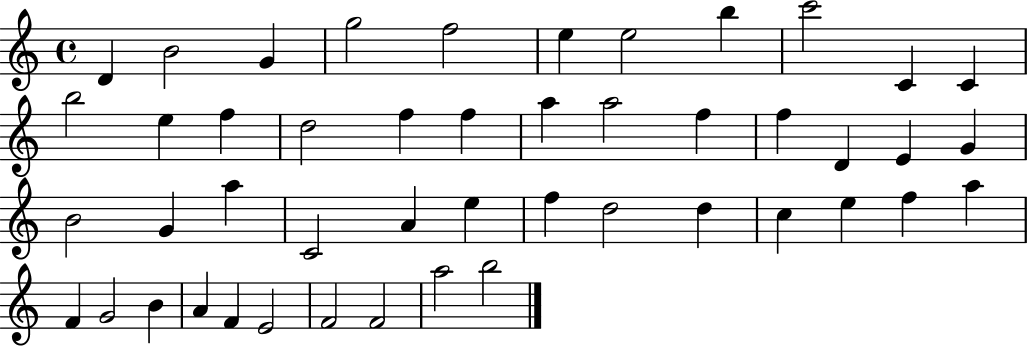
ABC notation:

X:1
T:
M:C
L:1/8
K:C
D2 B4 G2 | g4 f4 | e2 e4 b2 | c'4 C2 C2 |
b4 e2 f2 | d4 f2 f2 | a2 a4 f2 | f2 D2 E2 G2 |
B4 G2 a2 | C4 A2 e2 | f2 d4 d2 | c2 e2 f2 a2 |
F2 G4 B2 | A2 F2 E4 | F4 F4 | a4 b4 |]